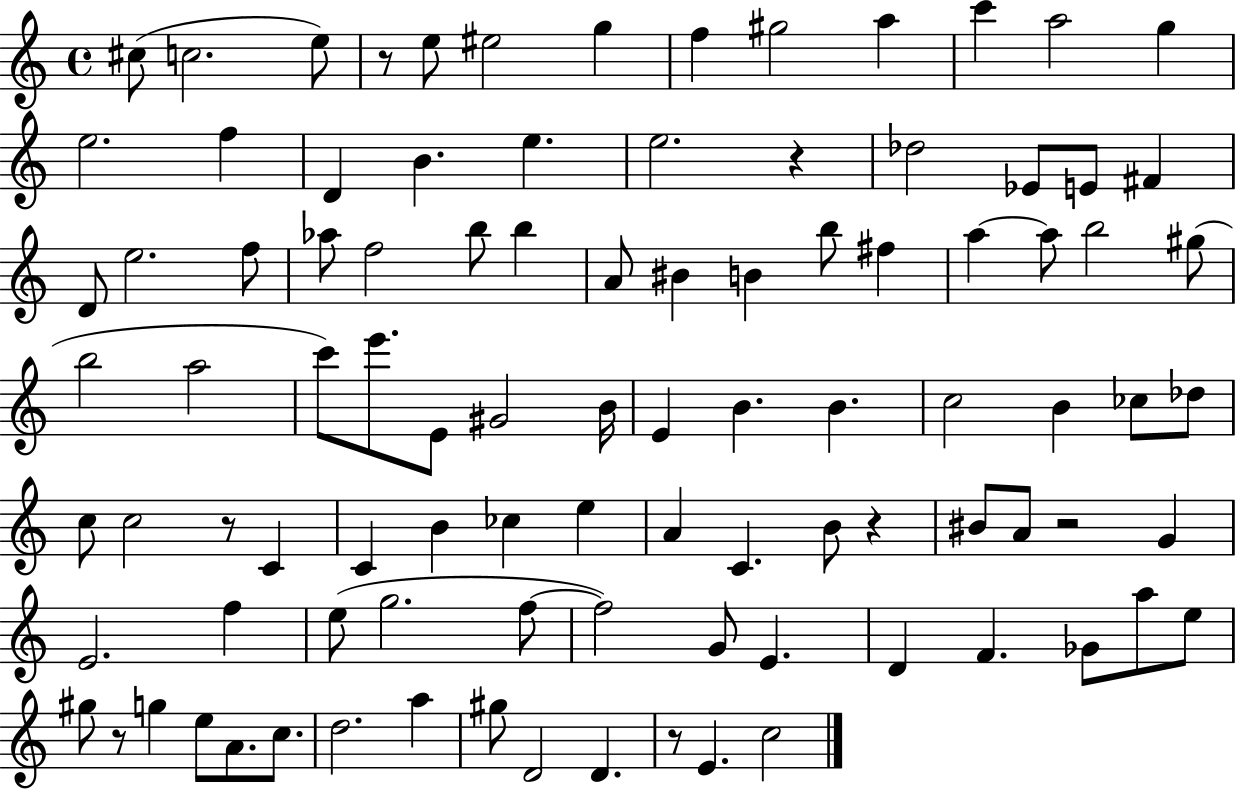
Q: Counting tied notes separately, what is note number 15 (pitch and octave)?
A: D4